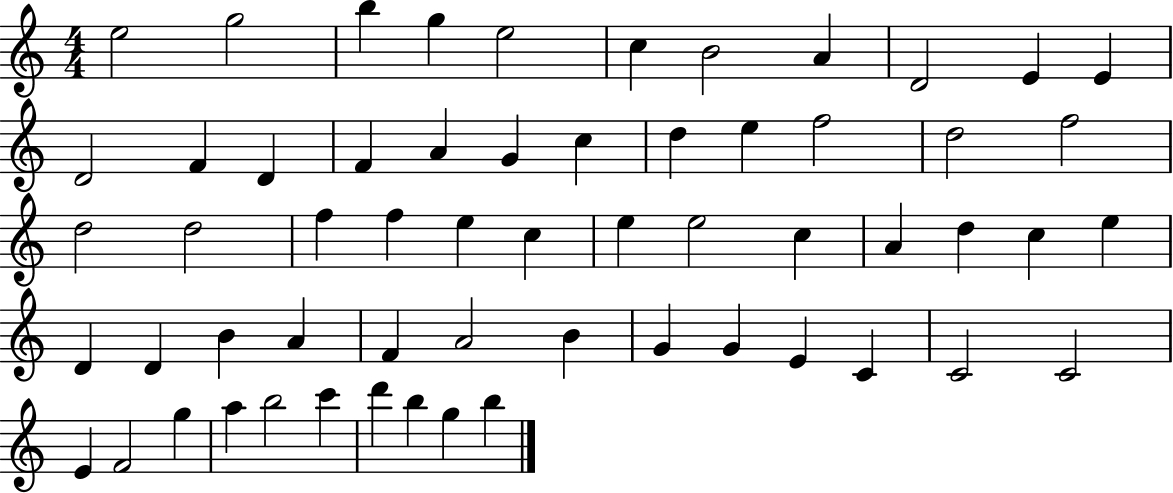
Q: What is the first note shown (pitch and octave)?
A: E5